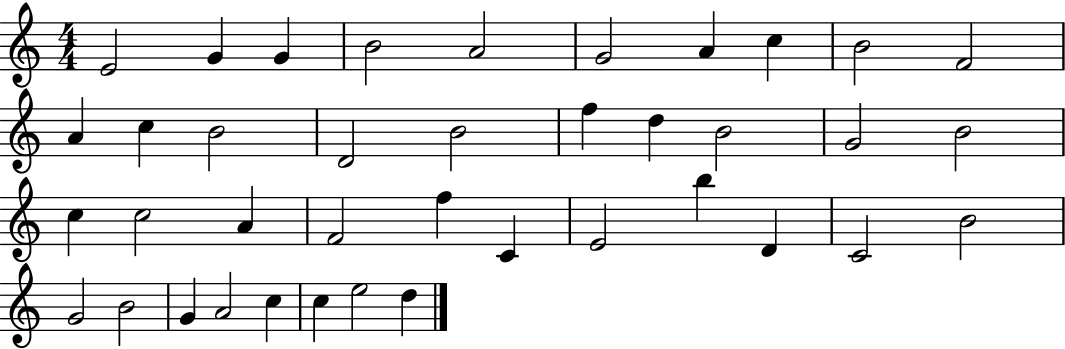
E4/h G4/q G4/q B4/h A4/h G4/h A4/q C5/q B4/h F4/h A4/q C5/q B4/h D4/h B4/h F5/q D5/q B4/h G4/h B4/h C5/q C5/h A4/q F4/h F5/q C4/q E4/h B5/q D4/q C4/h B4/h G4/h B4/h G4/q A4/h C5/q C5/q E5/h D5/q